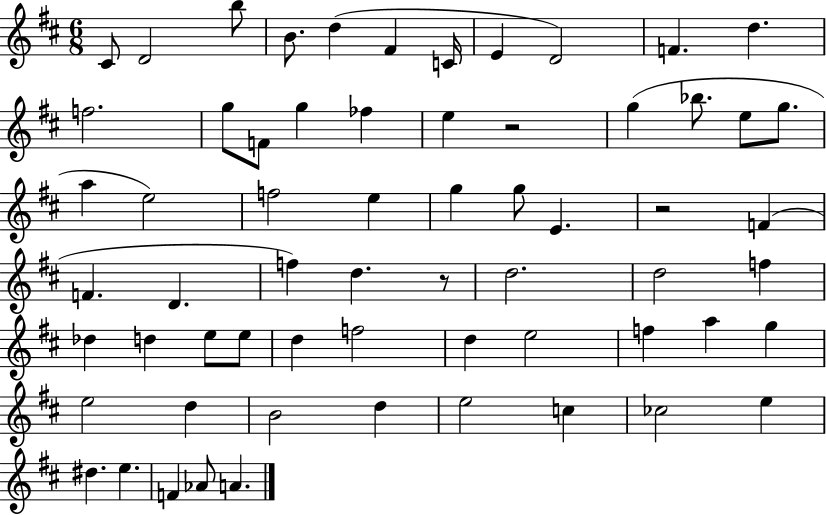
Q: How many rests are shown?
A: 3